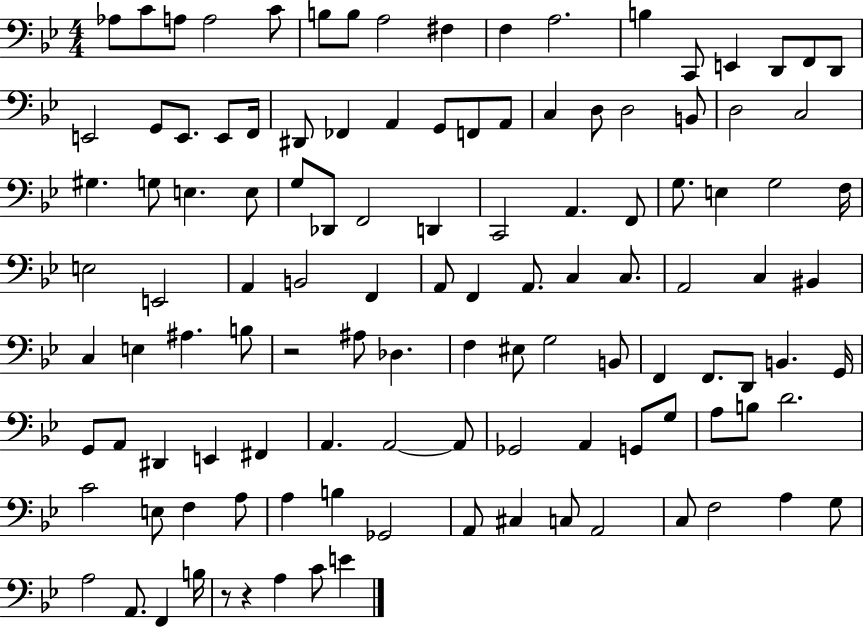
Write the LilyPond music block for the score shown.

{
  \clef bass
  \numericTimeSignature
  \time 4/4
  \key bes \major
  aes8 c'8 a8 a2 c'8 | b8 b8 a2 fis4 | f4 a2. | b4 c,8 e,4 d,8 f,8 d,8 | \break e,2 g,8 e,8. e,8 f,16 | dis,8 fes,4 a,4 g,8 f,8 a,8 | c4 d8 d2 b,8 | d2 c2 | \break gis4. g8 e4. e8 | g8 des,8 f,2 d,4 | c,2 a,4. f,8 | g8. e4 g2 f16 | \break e2 e,2 | a,4 b,2 f,4 | a,8 f,4 a,8. c4 c8. | a,2 c4 bis,4 | \break c4 e4 ais4. b8 | r2 ais8 des4. | f4 eis8 g2 b,8 | f,4 f,8. d,8 b,4. g,16 | \break g,8 a,8 dis,4 e,4 fis,4 | a,4. a,2~ a,8 | ges,2 a,4 g,8 g8 | a8 b8 d'2. | \break c'2 e8 f4 a8 | a4 b4 ges,2 | a,8 cis4 c8 a,2 | c8 f2 a4 g8 | \break a2 a,8. f,4 b16 | r8 r4 a4 c'8 e'4 | \bar "|."
}